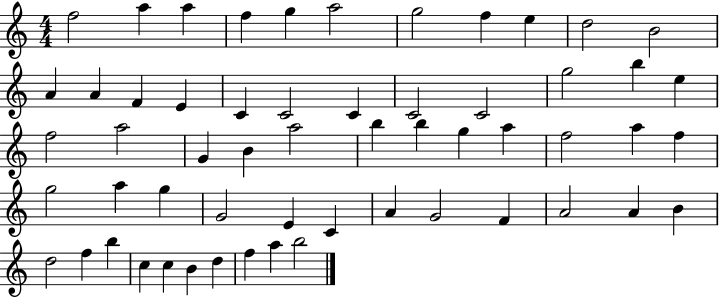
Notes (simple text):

F5/h A5/q A5/q F5/q G5/q A5/h G5/h F5/q E5/q D5/h B4/h A4/q A4/q F4/q E4/q C4/q C4/h C4/q C4/h C4/h G5/h B5/q E5/q F5/h A5/h G4/q B4/q A5/h B5/q B5/q G5/q A5/q F5/h A5/q F5/q G5/h A5/q G5/q G4/h E4/q C4/q A4/q G4/h F4/q A4/h A4/q B4/q D5/h F5/q B5/q C5/q C5/q B4/q D5/q F5/q A5/q B5/h